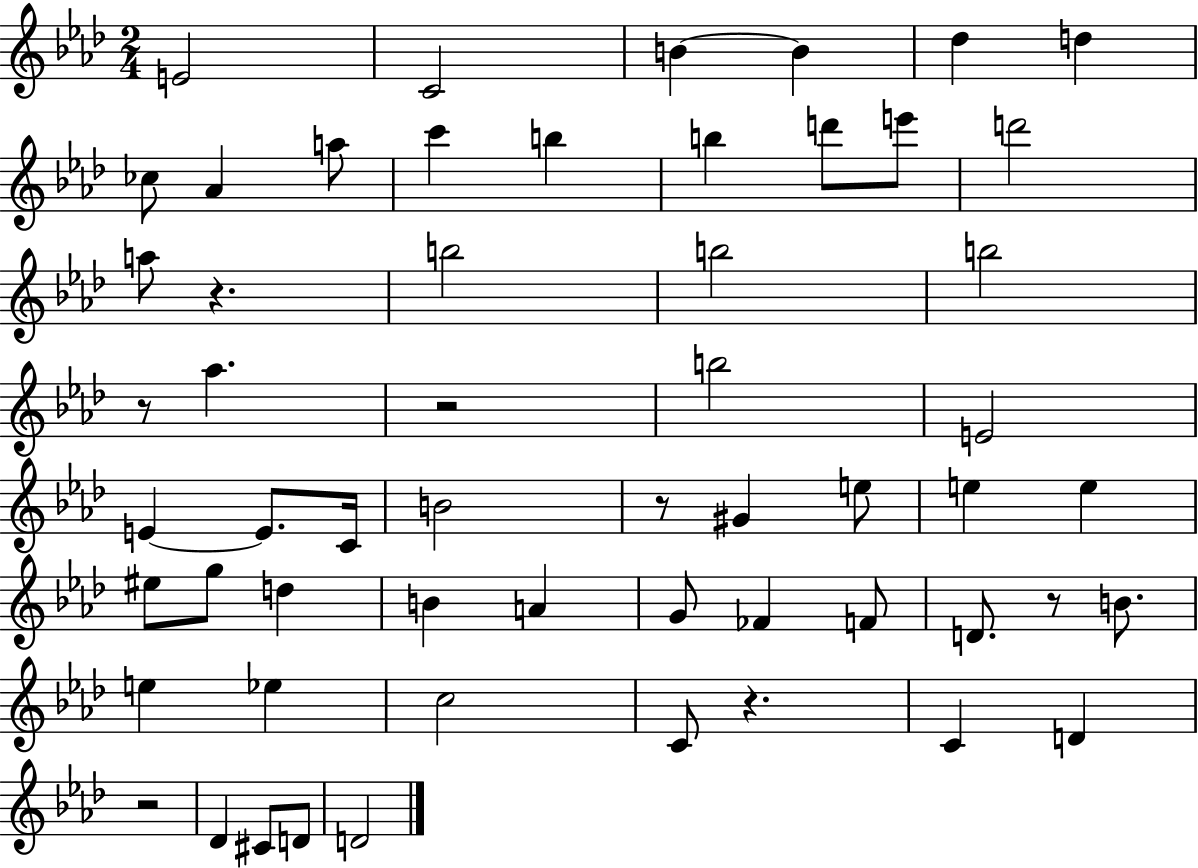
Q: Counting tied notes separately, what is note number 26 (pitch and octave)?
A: B4